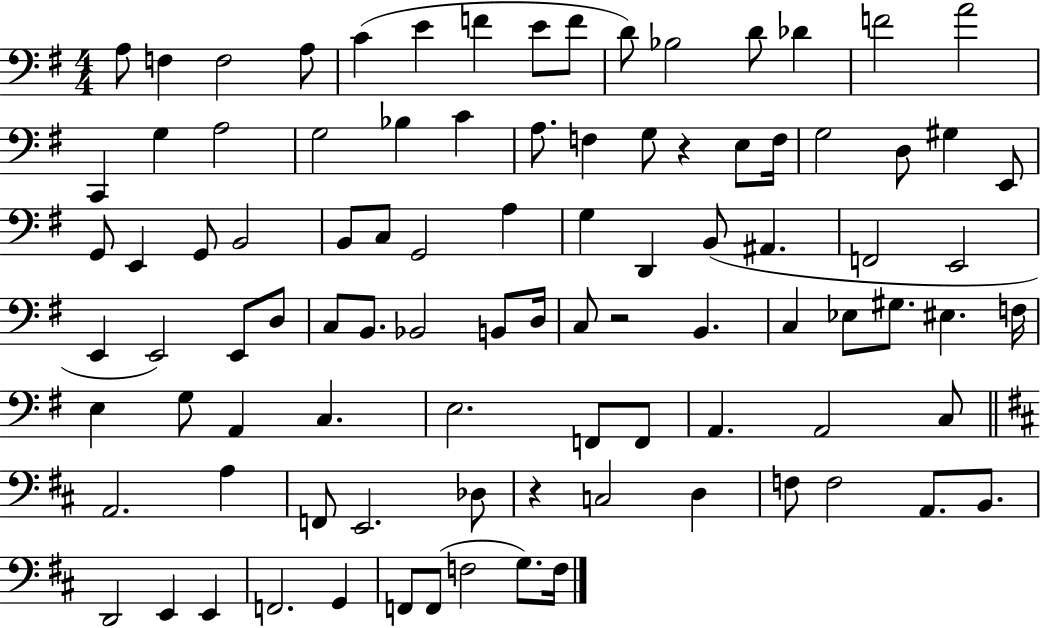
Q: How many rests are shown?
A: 3